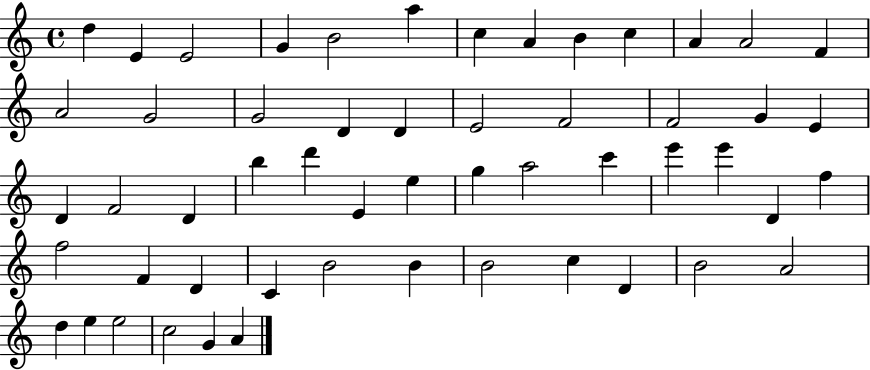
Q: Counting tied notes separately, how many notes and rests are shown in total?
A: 54